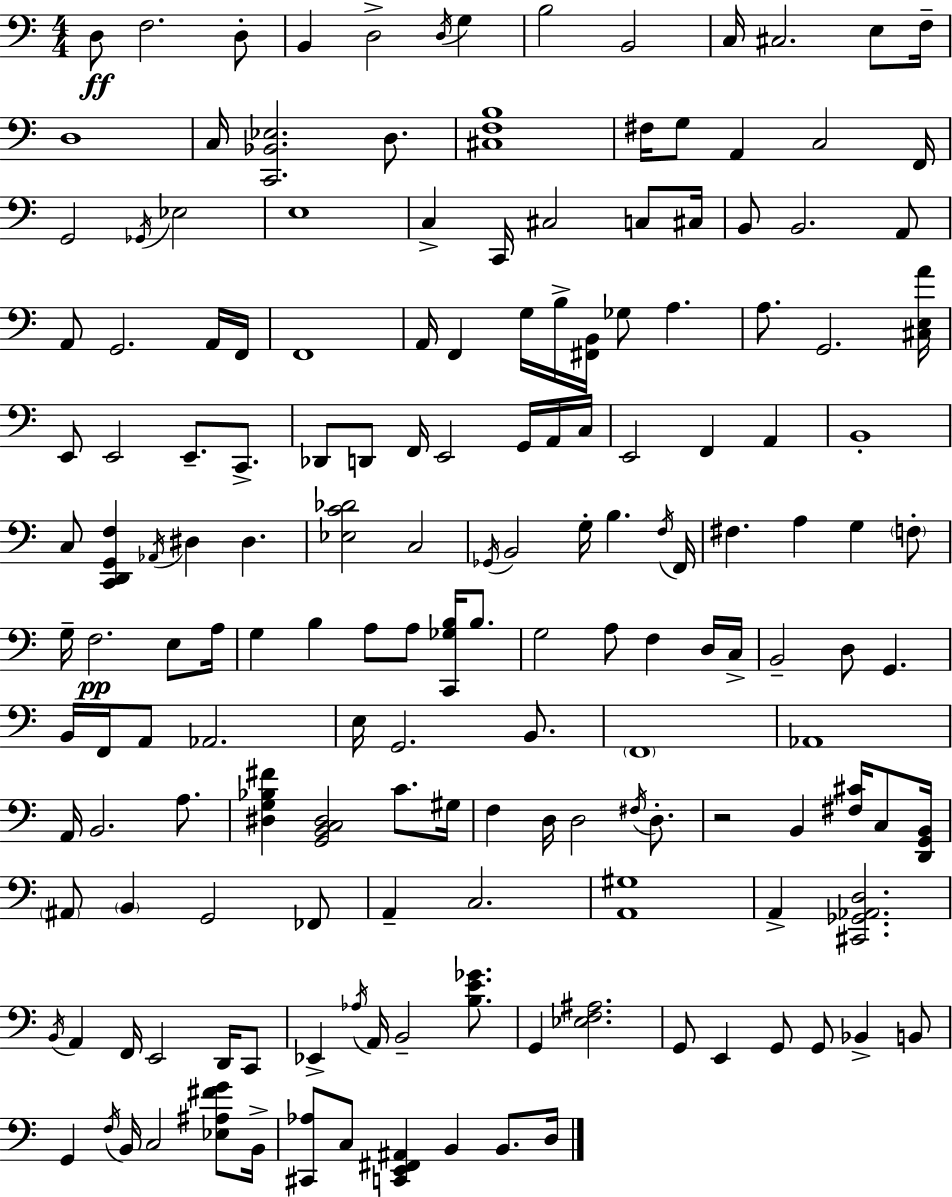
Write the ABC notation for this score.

X:1
T:
M:4/4
L:1/8
K:C clef=bass
!ff!D, F,6 .D, | B,,2 !accent!D,4 {/D,/2} G,2 | B,4 B,,4 | C,/2 ^C,6 E, !tenuto!F,/2 |
D,8 | C,/2 [C,,_B,,_E,]6 D,3/2 | [^C,F,B,]8 | ^F,/2 G, A,,2 C,4 =F,,/2 |
G,,4 {/_G,,/2} _E,4 | E,8 | !accent!C,2 C,,/2 ^C,4 =C, ^C,/2 | B,, B,,6 A,, |
A,, G,,6 A,,/2 F,,/2 | F,,8 | A,,/2 F,,2 G,/2 !accent!B,/2 [^F,,B,,]/2 _G, A,3 | A,3/2 G,,6 [^C,E,A]/2 |
E,, E,,4 !tenuto!E,,3/2 !accent!C,,3/2 | _D,, =D,, F,,/2 E,,4 G,,/2 A,,/2 C,/2 | E,,4 F,,2 A,,2 | .B,,8 |
C, [C,,D,,G,,F,]2 {/_A,,/2} ^D,2 ^D,3 | [_E,C_D]4 C,4 | {/_G,,/2} B,,4 .=G,/2 B,3 {/F,/2} F,,/2 | ^F,3 A,2 G,2 .=F, |
!tenuto!G,/2 !pp!F,6 E, A,/2 | G,2 B,2 A, A, [C,,_G,B,]/2 B,3/2 | G,4 A, F,2 D,/2 !accent!C,/2 | !tenuto!B,,4 D, G,,3 |
B,,/2 F,,/2 A,, _A,,6 | E,/2 G,,6 B,,3/2 | F,,8 | _A,,8 |
A,,/2 B,,6 A,3/2 | [^D,G,_B,^F]2 [G,,=B,,C,^D,]4 C3/2 ^G,/2 | F,2 D,/2 D,4 {/^F,/2} .D,3/2 | z4 B,,2 [^F,^C]/2 =C, [D,,G,,B,,]/2 |
^A,, B,,2 G,,4 _F,, | !tenuto!A,,2 C,6 | [A,,^G,]8 | !accent!A,,2 [^C,,_G,,_A,,D,]6 |
{/B,,/2} A,,2 F,,/2 E,,4 D,,/2 C,, | !accent!_E,,2 {/_A,/2} =A,,/2 !tenuto!B,,4 [B,=E_G]3/2 | G,,2 [_E,F,^A,]6 | G,, E,,2 G,, G,, !accent!_B,,2 =B,, |
G,,2 {/F,/2} B,,/2 C,4 [_E,^A,^FG] !accent!B,,/2 | [^C,,_A,] =C, [=C,,E,,^F,,^A,,]2 B,,2 B,,3/2 D,/2 |]